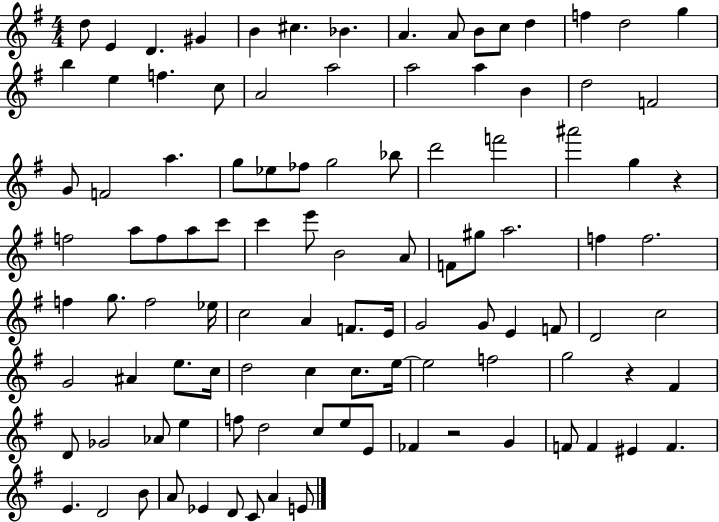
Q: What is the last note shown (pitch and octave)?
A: E4